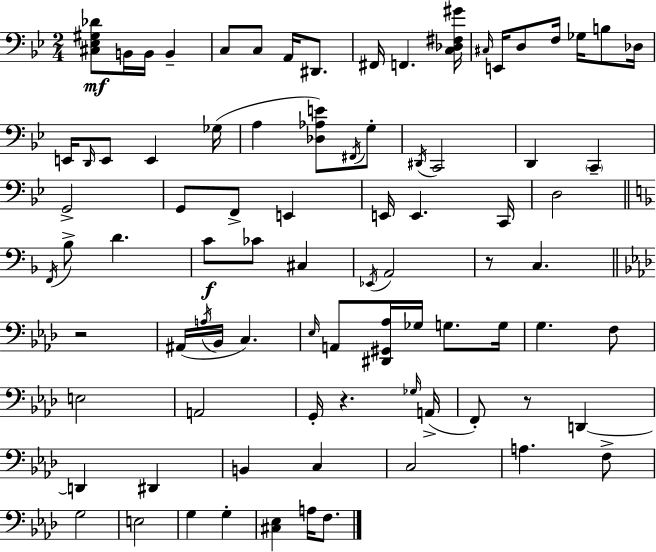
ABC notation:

X:1
T:
M:2/4
L:1/8
K:Bb clef=bass
!mf![^C,E,^G,_D] =B,,/2 =B,,/2 !tenuto!=B,,2 | C, C, A,,/2 ^D,,3/2 | ^F,,/2 =F,,3 [C,_D,^F,^G]/2 | {^C,/2} =E,,/2 D, F,/2 _G,/2 =B, _D,/2 |
=E,,/2 {D,,/2} =E,, =E,,2 (_G,/2 | A,2 [_D,_A,=E]) {/^F,,/2} .G, | {/^D,,/2} C,,4 | D,,2 !tenuto!C,,2 |
!accent!G,,4 | G,, !accent!F,, =E,,2 | =E,,/2 =E,,3 C,,/2 | D,4 ||
K:F clef=bass
{/F,,/2} !accent!B, D3 | !f!C _C ^C,2 | {/_E,,/2} A,,4 | z C,3 ||
K:Fm clef=bass
z4 | (^A,,/2 {/=A,/2} B,,/2 C,3) | {E,/2} =A,, [^D,,^G,,_A,]/2 _G,/2 =G,3/2 =G,/2 | G,3 F, |
=E,4 | =A,,4 | .G,,/2 z3 {_G,/2} (!accent!=A,,/2 | .F,,) z =D,,2- |
=D,,2 ^D,,2 | =B,,2 C,2 | C,4 | =A,3 !accent!F, |
G,4 | =E,4 | G,2 .G,2 | [^C,E,]2 =A,/2 F,3/2 |]